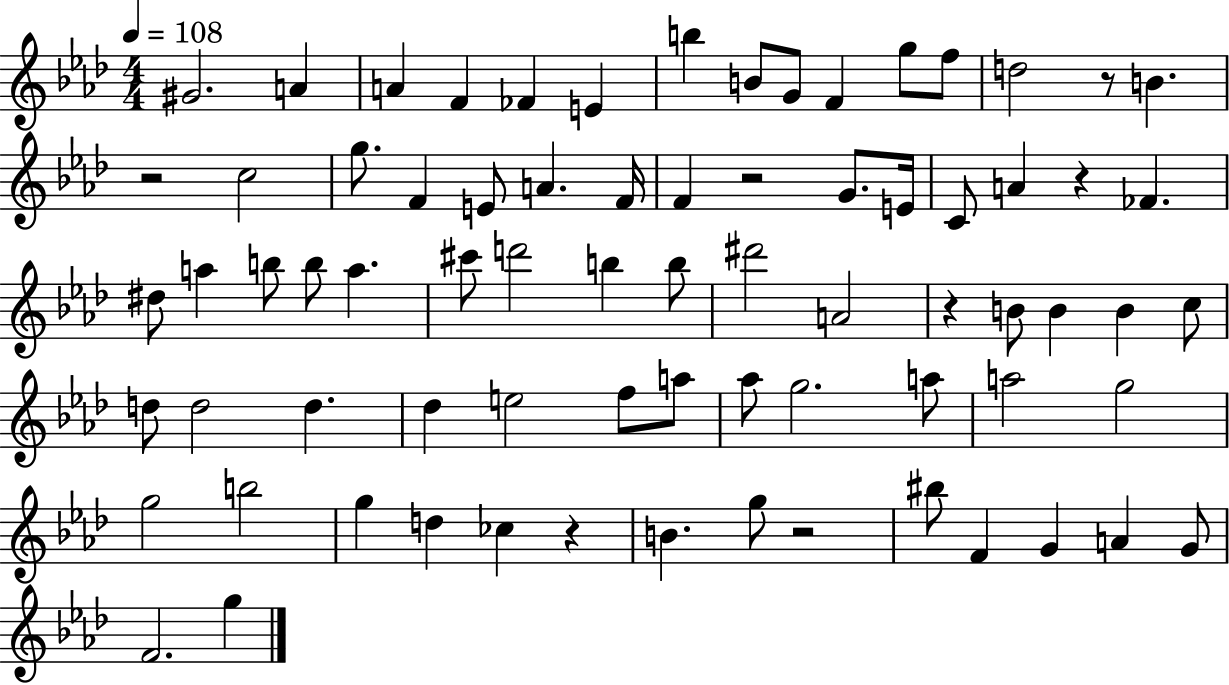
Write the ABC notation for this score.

X:1
T:
M:4/4
L:1/8
Q:1/4=108
K:Ab
^G6 =A2 | =A2 F2 _F2 =E2 | =b2 =B G F2 g f | =d4 z =B3 |
z4 c4 | g3/2 F2 =E =A3 F/2 | F2 z4 G3/2 =E/2 | C =A2 z2 _F3 |
^d =a2 =b =b =a3 | ^c' =d'4 =b2 =b | ^d'4 =A4 | z2 =B =B2 =B2 c |
=d =d4 =d3 | d2 =e4 f =a | a g6 =a | =a4 g4 |
g4 =b4 | g2 =d2 _c2 z2 | =B3 g z4 | ^b F2 G2 =A2 G |
F6 g2 |]